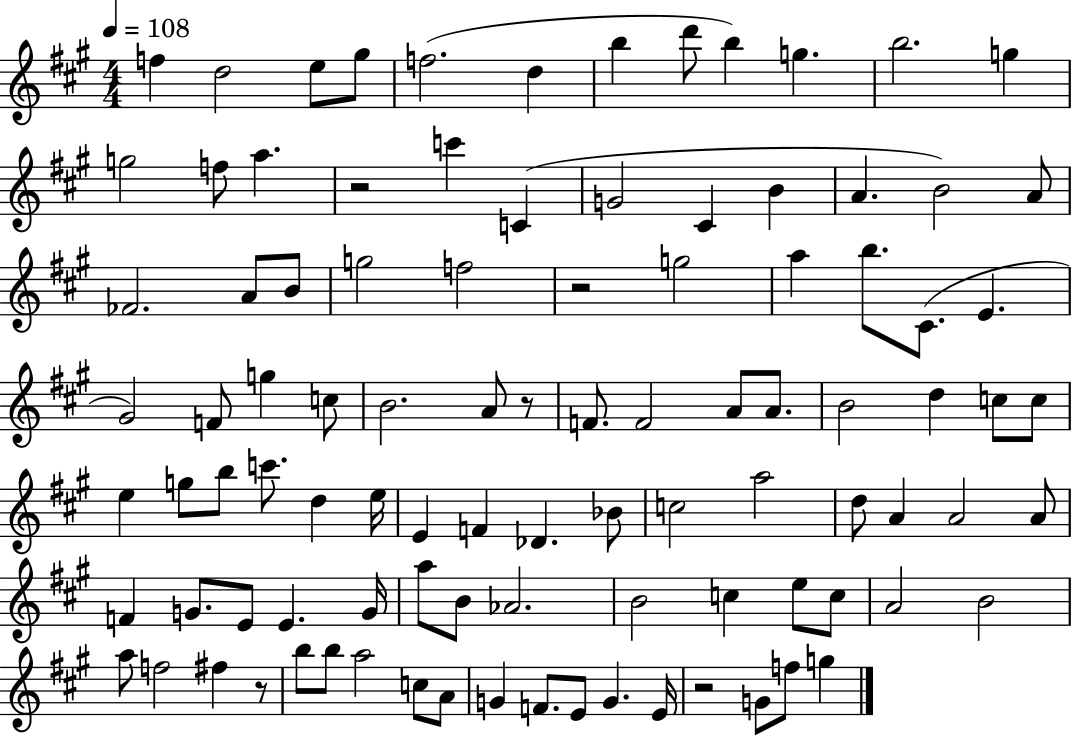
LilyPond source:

{
  \clef treble
  \numericTimeSignature
  \time 4/4
  \key a \major
  \tempo 4 = 108
  f''4 d''2 e''8 gis''8 | f''2.( d''4 | b''4 d'''8 b''4) g''4. | b''2. g''4 | \break g''2 f''8 a''4. | r2 c'''4 c'4( | g'2 cis'4 b'4 | a'4. b'2) a'8 | \break fes'2. a'8 b'8 | g''2 f''2 | r2 g''2 | a''4 b''8. cis'8.( e'4. | \break gis'2) f'8 g''4 c''8 | b'2. a'8 r8 | f'8. f'2 a'8 a'8. | b'2 d''4 c''8 c''8 | \break e''4 g''8 b''8 c'''8. d''4 e''16 | e'4 f'4 des'4. bes'8 | c''2 a''2 | d''8 a'4 a'2 a'8 | \break f'4 g'8. e'8 e'4. g'16 | a''8 b'8 aes'2. | b'2 c''4 e''8 c''8 | a'2 b'2 | \break a''8 f''2 fis''4 r8 | b''8 b''8 a''2 c''8 a'8 | g'4 f'8. e'8 g'4. e'16 | r2 g'8 f''8 g''4 | \break \bar "|."
}